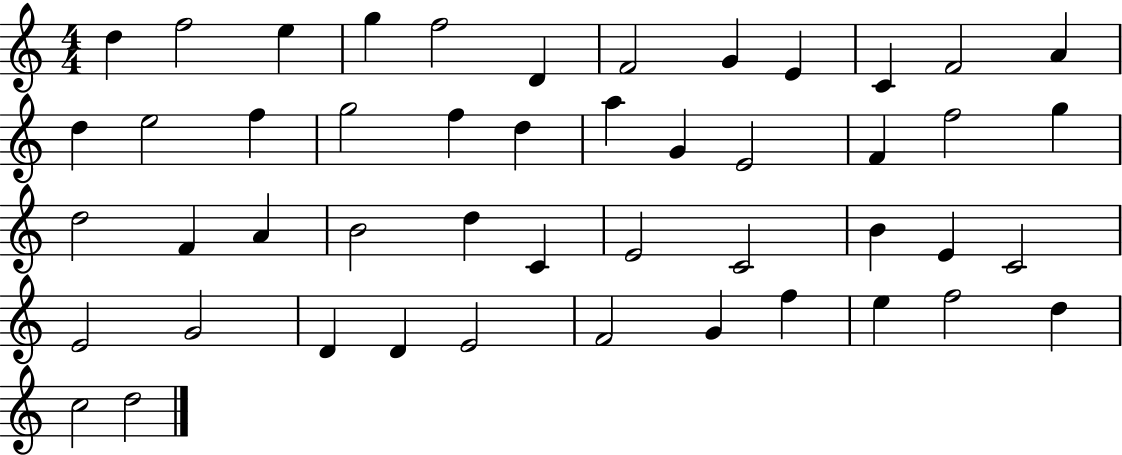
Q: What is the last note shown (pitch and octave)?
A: D5